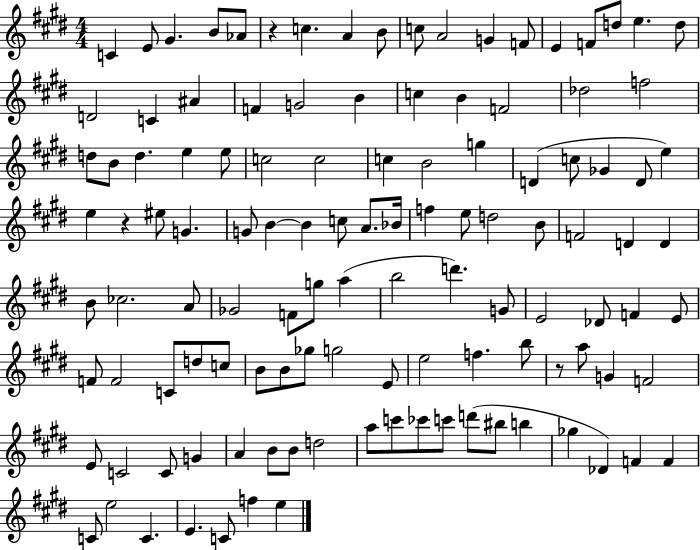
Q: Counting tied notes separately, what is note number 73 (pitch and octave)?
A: E4